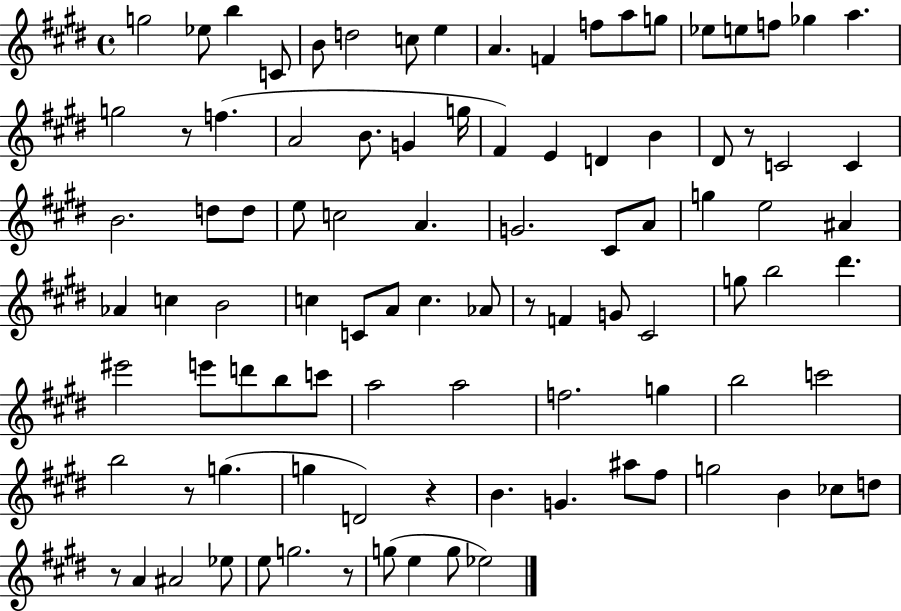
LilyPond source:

{
  \clef treble
  \time 4/4
  \defaultTimeSignature
  \key e \major
  g''2 ees''8 b''4 c'8 | b'8 d''2 c''8 e''4 | a'4. f'4 f''8 a''8 g''8 | ees''8 e''8 f''8 ges''4 a''4. | \break g''2 r8 f''4.( | a'2 b'8. g'4 g''16 | fis'4) e'4 d'4 b'4 | dis'8 r8 c'2 c'4 | \break b'2. d''8 d''8 | e''8 c''2 a'4. | g'2. cis'8 a'8 | g''4 e''2 ais'4 | \break aes'4 c''4 b'2 | c''4 c'8 a'8 c''4. aes'8 | r8 f'4 g'8 cis'2 | g''8 b''2 dis'''4. | \break eis'''2 e'''8 d'''8 b''8 c'''8 | a''2 a''2 | f''2. g''4 | b''2 c'''2 | \break b''2 r8 g''4.( | g''4 d'2) r4 | b'4. g'4. ais''8 fis''8 | g''2 b'4 ces''8 d''8 | \break r8 a'4 ais'2 ees''8 | e''8 g''2. r8 | g''8( e''4 g''8 ees''2) | \bar "|."
}